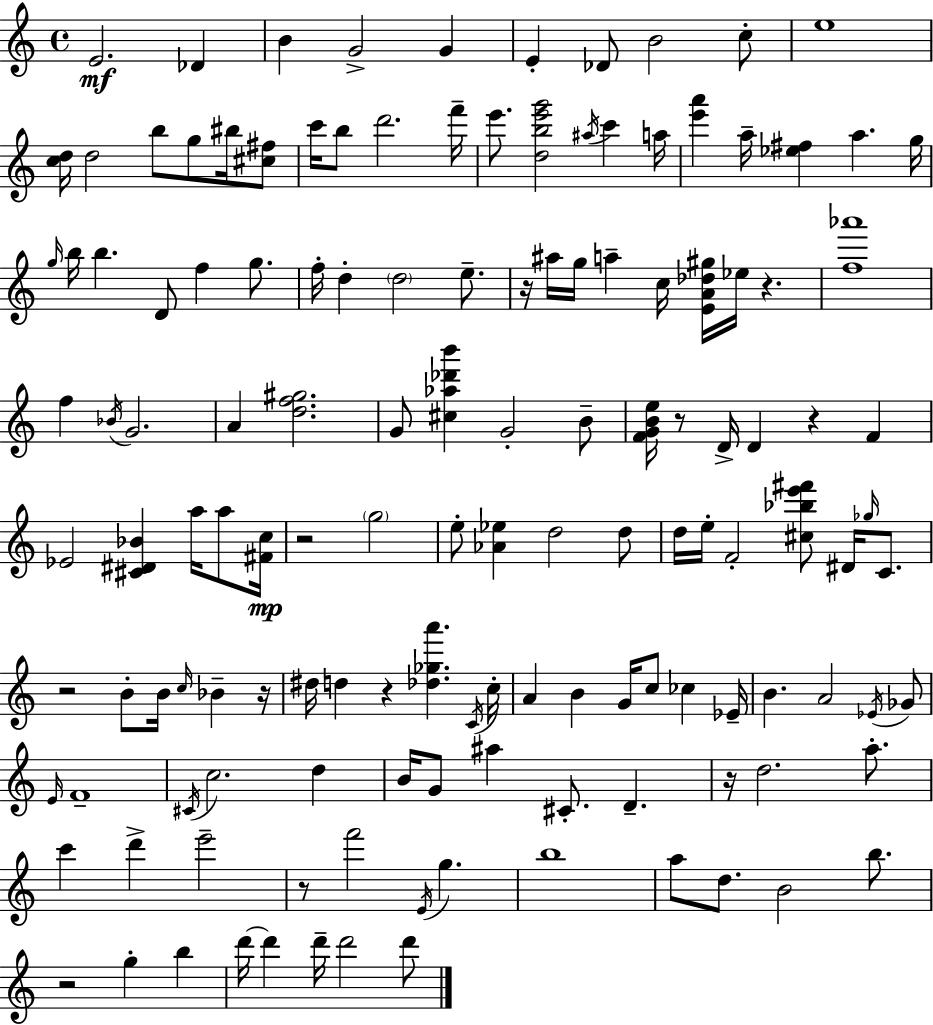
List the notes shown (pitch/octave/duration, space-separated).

E4/h. Db4/q B4/q G4/h G4/q E4/q Db4/e B4/h C5/e E5/w [C5,D5]/s D5/h B5/e G5/e B#5/s [C#5,F#5]/e C6/s B5/e D6/h. F6/s E6/e. [D5,B5,E6,G6]/h {A#5/s} C6/q A5/s [E6,A6]/q A5/s [Eb5,F#5]/q A5/q. G5/s {G5/s} B5/s B5/q. D4/e F5/q G5/e. F5/s D5/q D5/h E5/e. R/s A#5/s G5/s A5/q C5/s [E4,A4,Db5,G#5]/s Eb5/s R/q. [F5,Ab6]/w F5/q {Bb4/s} G4/h. A4/q [D5,F5,G#5]/h. G4/e [C#5,Ab5,Db6,B6]/q G4/h B4/e [F4,G4,B4,E5]/s R/e D4/s D4/q R/q F4/q Eb4/h [C#4,D#4,Bb4]/q A5/s A5/e [F#4,C5]/s R/h G5/h E5/e [Ab4,Eb5]/q D5/h D5/e D5/s E5/s F4/h [C#5,Bb5,E6,F#6]/e D#4/s {Gb5/s} C4/e. R/h B4/e B4/s {C5/s} Bb4/q R/s D#5/s D5/q R/q [Db5,Gb5,A6]/q. {C4/s} C5/s A4/q B4/q G4/s C5/e Cb5/q Eb4/s B4/q. A4/h {Eb4/s} Gb4/e {E4/s} F4/w {C#4/s} C5/h. D5/q B4/s G4/e A#5/q C#4/e. D4/q. R/s D5/h. A5/e. C6/q D6/q E6/h R/e F6/h {E4/s} G5/q. B5/w A5/e D5/e. B4/h B5/e. R/h G5/q B5/q D6/s D6/q D6/s D6/h D6/e